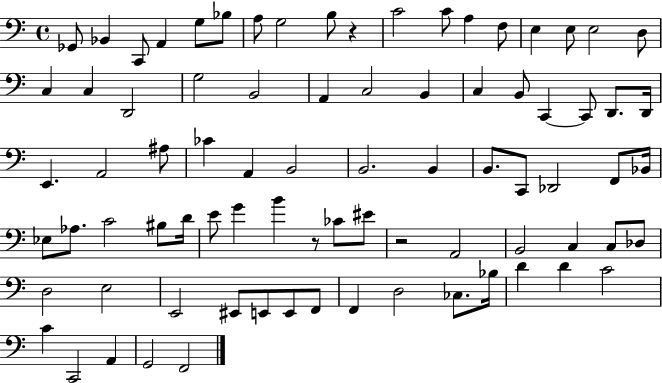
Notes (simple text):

Gb2/e Bb2/q C2/e A2/q G3/e Bb3/e A3/e G3/h B3/e R/q C4/h C4/e A3/q F3/e E3/q E3/e E3/h D3/e C3/q C3/q D2/h G3/h B2/h A2/q C3/h B2/q C3/q B2/e C2/q C2/e D2/e. D2/s E2/q. A2/h A#3/e Cb4/q A2/q B2/h B2/h. B2/q B2/e. C2/e Db2/h F2/e Bb2/s Eb3/e Ab3/e. C4/h B#3/e D4/s E4/e G4/q B4/q R/e Cb4/e E#4/e R/h A2/h B2/h C3/q C3/e Db3/e D3/h E3/h E2/h E#2/e E2/e E2/e F2/e F2/q D3/h Cb3/e. Bb3/s D4/q D4/q C4/h C4/q C2/h A2/q G2/h F2/h